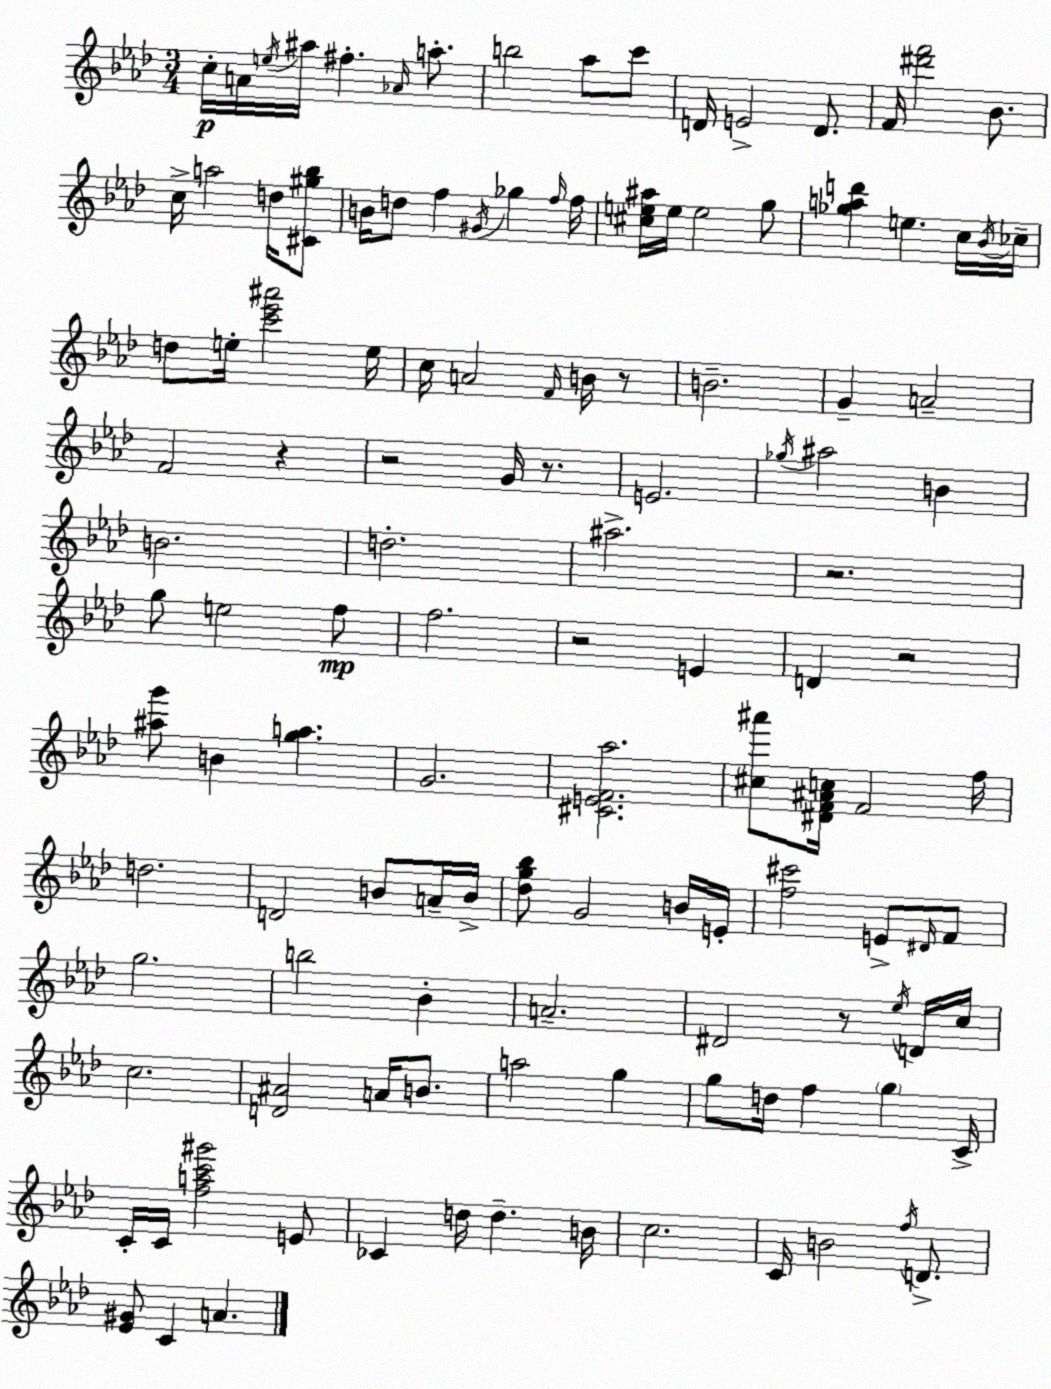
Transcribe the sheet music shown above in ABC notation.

X:1
T:
M:3/4
L:1/8
K:Fm
!p!.c/2 =A/2 {/=e/2} ^a/2 .^f3 {_A/2} .=a3/2 | =b4 a c' | =D/2 !accent!=E4 =D3/2 | F/2 [^d'f']4 B3/2 |
!accent!c/2 =a4 =d/2 [^C^gb] | =B/2 =d f2 {/^G/2} _g2 {f/2} f/2 | [^c=e^a]/2 =e/2 =e4 g | [_g=a=d']2 =e3 c/2 {/B/2} !tenuto!_c/2 |
=d .=e/2 [c'_e'^a']4 =e/2 | c/2 =A4 {F/2} =B/2 z | !tenuto!=B6 | !tenuto!G2 !tenuto!=A4 |
F4 z2 | z4 G/2 z3/2 | =E6 | {/_g/2} ^a4 =B2 |
=B6 | .=d6 | !accent!^a6 | z6 |
g =e4 !mp!f | f6 | z4 =E2 | =D2 z4 |
[^ag'] =B2 [g=a]3 | G6 | [^C=EFa]6 | [^c^a'] [^DF^A=c]/2 F4 f/2 |
=d6 | =D4 =B !tenuto!=A/2 !accent!=B/2 | [dgb] G4 =B/2 .=E/2 | [f^c']4 !accent!=E {^D/2} F |
g6 | =b4 ._B2 | !tenuto!=A6 | ^D4 z {/e/2} =D/2 c/2 |
c6 | [=D^A]4 =A/2 =B3/2 | =a4 g2 | g =d/2 f2 g2 !accent!C/2 |
.C/2 C/2 [f=ac'^g']4 =E | _C2 =d/2 !tenuto!=d3 =B/2 | c6 | C/2 =B4 {/f/2} !accent!=D3/2 |
[E^G] C2 =A3 |]